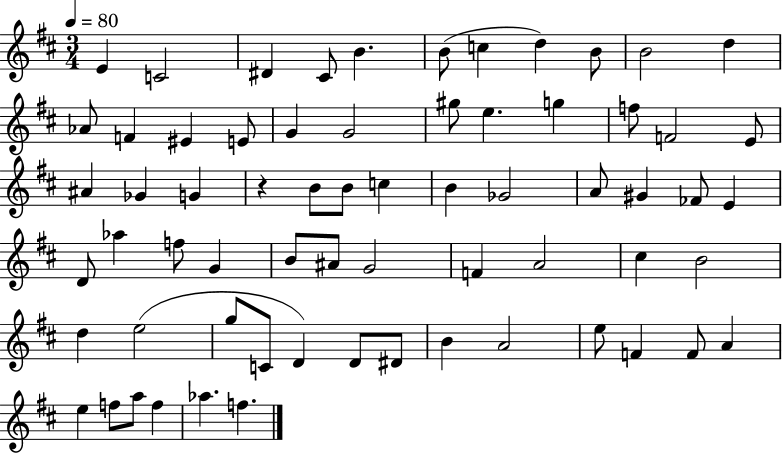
E4/q C4/h D#4/q C#4/e B4/q. B4/e C5/q D5/q B4/e B4/h D5/q Ab4/e F4/q E#4/q E4/e G4/q G4/h G#5/e E5/q. G5/q F5/e F4/h E4/e A#4/q Gb4/q G4/q R/q B4/e B4/e C5/q B4/q Gb4/h A4/e G#4/q Fb4/e E4/q D4/e Ab5/q F5/e G4/q B4/e A#4/e G4/h F4/q A4/h C#5/q B4/h D5/q E5/h G5/e C4/e D4/q D4/e D#4/e B4/q A4/h E5/e F4/q F4/e A4/q E5/q F5/e A5/e F5/q Ab5/q. F5/q.